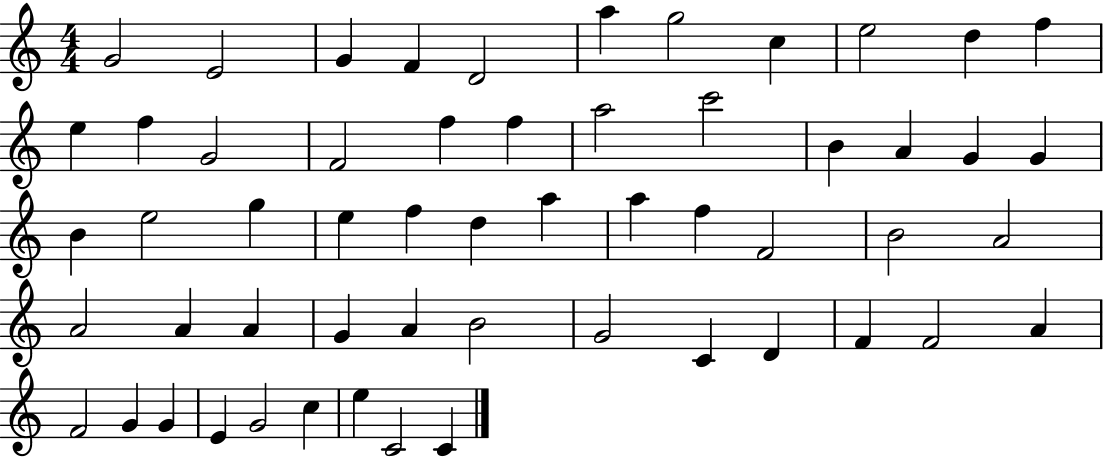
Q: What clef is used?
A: treble